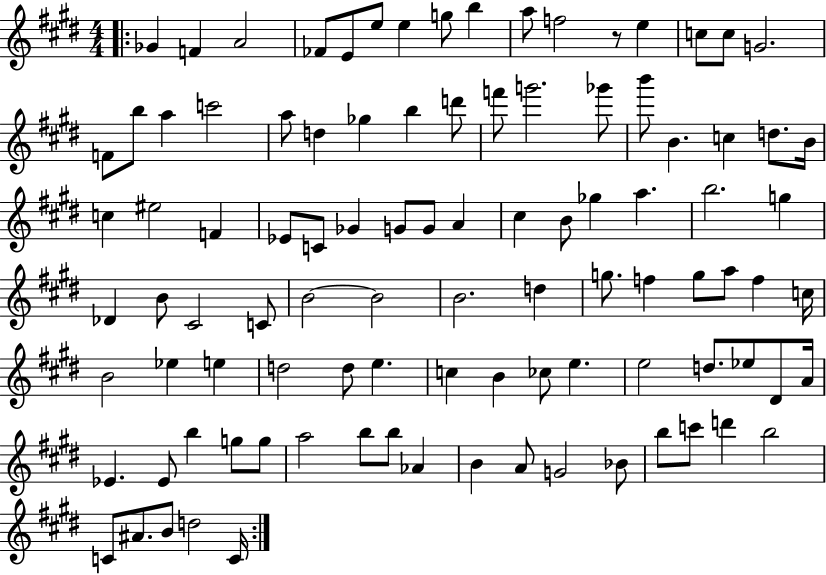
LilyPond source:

{
  \clef treble
  \numericTimeSignature
  \time 4/4
  \key e \major
  \repeat volta 2 { \bar ".|:" ges'4 f'4 a'2 | fes'8 e'8 e''8 e''4 g''8 b''4 | a''8 f''2 r8 e''4 | c''8 c''8 g'2. | \break f'8 b''8 a''4 c'''2 | a''8 d''4 ges''4 b''4 d'''8 | f'''8 g'''2. ges'''8 | b'''8 b'4. c''4 d''8. b'16 | \break c''4 eis''2 f'4 | ees'8 c'8 ges'4 g'8 g'8 a'4 | cis''4 b'8 ges''4 a''4. | b''2. g''4 | \break des'4 b'8 cis'2 c'8 | b'2~ b'2 | b'2. d''4 | g''8. f''4 g''8 a''8 f''4 c''16 | \break b'2 ees''4 e''4 | d''2 d''8 e''4. | c''4 b'4 ces''8 e''4. | e''2 d''8. ees''8 dis'8 a'16 | \break ees'4. ees'8 b''4 g''8 g''8 | a''2 b''8 b''8 aes'4 | b'4 a'8 g'2 bes'8 | b''8 c'''8 d'''4 b''2 | \break c'8 ais'8. b'8 d''2 c'16 | }
}